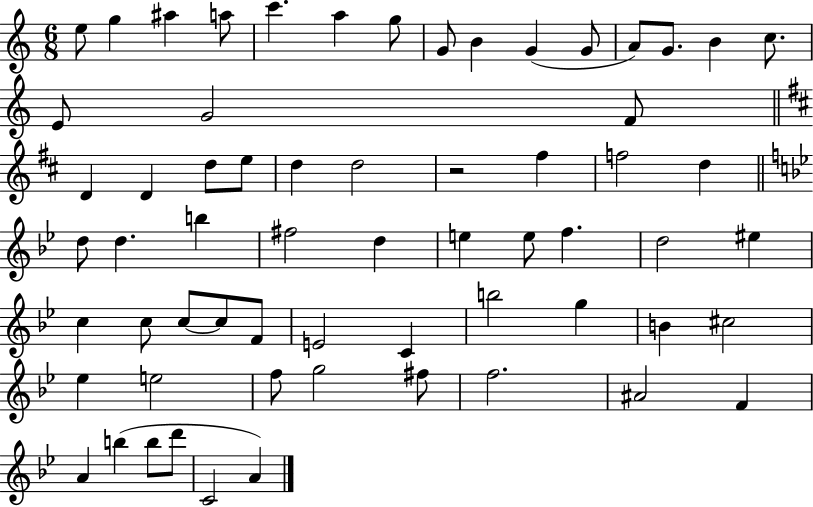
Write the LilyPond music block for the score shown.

{
  \clef treble
  \numericTimeSignature
  \time 6/8
  \key c \major
  e''8 g''4 ais''4 a''8 | c'''4. a''4 g''8 | g'8 b'4 g'4( g'8 | a'8) g'8. b'4 c''8. | \break e'8 g'2 f'8 | \bar "||" \break \key d \major d'4 d'4 d''8 e''8 | d''4 d''2 | r2 fis''4 | f''2 d''4 | \break \bar "||" \break \key bes \major d''8 d''4. b''4 | fis''2 d''4 | e''4 e''8 f''4. | d''2 eis''4 | \break c''4 c''8 c''8~ c''8 f'8 | e'2 c'4 | b''2 g''4 | b'4 cis''2 | \break ees''4 e''2 | f''8 g''2 fis''8 | f''2. | ais'2 f'4 | \break a'4 b''4( b''8 d'''8 | c'2 a'4) | \bar "|."
}